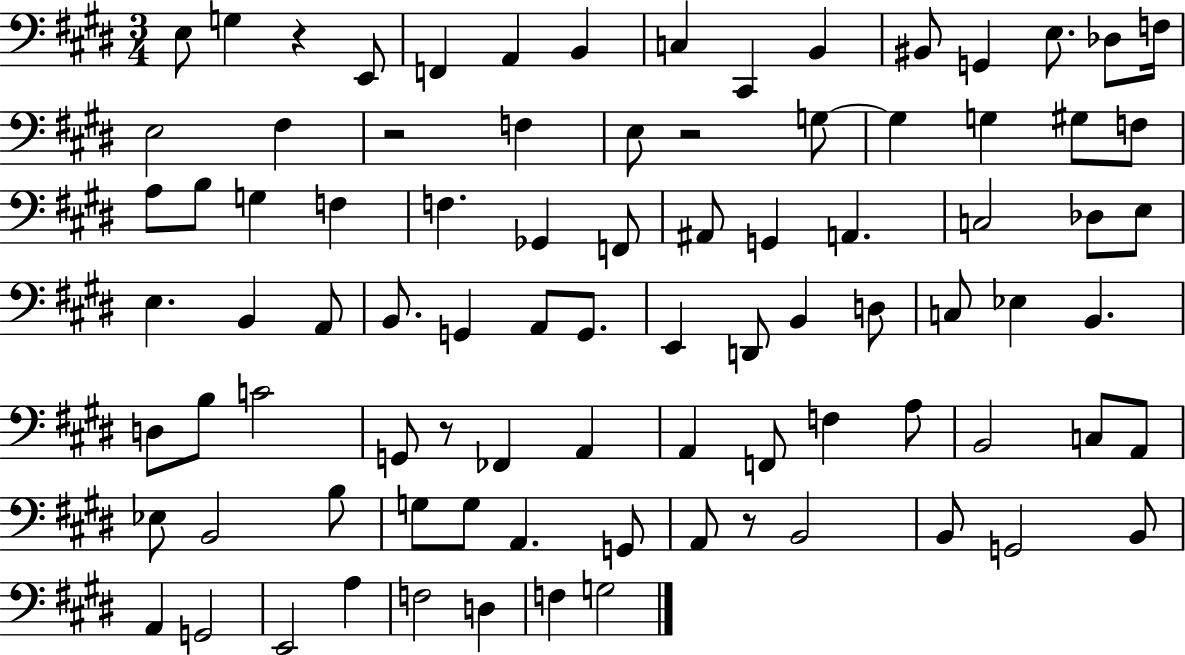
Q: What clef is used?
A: bass